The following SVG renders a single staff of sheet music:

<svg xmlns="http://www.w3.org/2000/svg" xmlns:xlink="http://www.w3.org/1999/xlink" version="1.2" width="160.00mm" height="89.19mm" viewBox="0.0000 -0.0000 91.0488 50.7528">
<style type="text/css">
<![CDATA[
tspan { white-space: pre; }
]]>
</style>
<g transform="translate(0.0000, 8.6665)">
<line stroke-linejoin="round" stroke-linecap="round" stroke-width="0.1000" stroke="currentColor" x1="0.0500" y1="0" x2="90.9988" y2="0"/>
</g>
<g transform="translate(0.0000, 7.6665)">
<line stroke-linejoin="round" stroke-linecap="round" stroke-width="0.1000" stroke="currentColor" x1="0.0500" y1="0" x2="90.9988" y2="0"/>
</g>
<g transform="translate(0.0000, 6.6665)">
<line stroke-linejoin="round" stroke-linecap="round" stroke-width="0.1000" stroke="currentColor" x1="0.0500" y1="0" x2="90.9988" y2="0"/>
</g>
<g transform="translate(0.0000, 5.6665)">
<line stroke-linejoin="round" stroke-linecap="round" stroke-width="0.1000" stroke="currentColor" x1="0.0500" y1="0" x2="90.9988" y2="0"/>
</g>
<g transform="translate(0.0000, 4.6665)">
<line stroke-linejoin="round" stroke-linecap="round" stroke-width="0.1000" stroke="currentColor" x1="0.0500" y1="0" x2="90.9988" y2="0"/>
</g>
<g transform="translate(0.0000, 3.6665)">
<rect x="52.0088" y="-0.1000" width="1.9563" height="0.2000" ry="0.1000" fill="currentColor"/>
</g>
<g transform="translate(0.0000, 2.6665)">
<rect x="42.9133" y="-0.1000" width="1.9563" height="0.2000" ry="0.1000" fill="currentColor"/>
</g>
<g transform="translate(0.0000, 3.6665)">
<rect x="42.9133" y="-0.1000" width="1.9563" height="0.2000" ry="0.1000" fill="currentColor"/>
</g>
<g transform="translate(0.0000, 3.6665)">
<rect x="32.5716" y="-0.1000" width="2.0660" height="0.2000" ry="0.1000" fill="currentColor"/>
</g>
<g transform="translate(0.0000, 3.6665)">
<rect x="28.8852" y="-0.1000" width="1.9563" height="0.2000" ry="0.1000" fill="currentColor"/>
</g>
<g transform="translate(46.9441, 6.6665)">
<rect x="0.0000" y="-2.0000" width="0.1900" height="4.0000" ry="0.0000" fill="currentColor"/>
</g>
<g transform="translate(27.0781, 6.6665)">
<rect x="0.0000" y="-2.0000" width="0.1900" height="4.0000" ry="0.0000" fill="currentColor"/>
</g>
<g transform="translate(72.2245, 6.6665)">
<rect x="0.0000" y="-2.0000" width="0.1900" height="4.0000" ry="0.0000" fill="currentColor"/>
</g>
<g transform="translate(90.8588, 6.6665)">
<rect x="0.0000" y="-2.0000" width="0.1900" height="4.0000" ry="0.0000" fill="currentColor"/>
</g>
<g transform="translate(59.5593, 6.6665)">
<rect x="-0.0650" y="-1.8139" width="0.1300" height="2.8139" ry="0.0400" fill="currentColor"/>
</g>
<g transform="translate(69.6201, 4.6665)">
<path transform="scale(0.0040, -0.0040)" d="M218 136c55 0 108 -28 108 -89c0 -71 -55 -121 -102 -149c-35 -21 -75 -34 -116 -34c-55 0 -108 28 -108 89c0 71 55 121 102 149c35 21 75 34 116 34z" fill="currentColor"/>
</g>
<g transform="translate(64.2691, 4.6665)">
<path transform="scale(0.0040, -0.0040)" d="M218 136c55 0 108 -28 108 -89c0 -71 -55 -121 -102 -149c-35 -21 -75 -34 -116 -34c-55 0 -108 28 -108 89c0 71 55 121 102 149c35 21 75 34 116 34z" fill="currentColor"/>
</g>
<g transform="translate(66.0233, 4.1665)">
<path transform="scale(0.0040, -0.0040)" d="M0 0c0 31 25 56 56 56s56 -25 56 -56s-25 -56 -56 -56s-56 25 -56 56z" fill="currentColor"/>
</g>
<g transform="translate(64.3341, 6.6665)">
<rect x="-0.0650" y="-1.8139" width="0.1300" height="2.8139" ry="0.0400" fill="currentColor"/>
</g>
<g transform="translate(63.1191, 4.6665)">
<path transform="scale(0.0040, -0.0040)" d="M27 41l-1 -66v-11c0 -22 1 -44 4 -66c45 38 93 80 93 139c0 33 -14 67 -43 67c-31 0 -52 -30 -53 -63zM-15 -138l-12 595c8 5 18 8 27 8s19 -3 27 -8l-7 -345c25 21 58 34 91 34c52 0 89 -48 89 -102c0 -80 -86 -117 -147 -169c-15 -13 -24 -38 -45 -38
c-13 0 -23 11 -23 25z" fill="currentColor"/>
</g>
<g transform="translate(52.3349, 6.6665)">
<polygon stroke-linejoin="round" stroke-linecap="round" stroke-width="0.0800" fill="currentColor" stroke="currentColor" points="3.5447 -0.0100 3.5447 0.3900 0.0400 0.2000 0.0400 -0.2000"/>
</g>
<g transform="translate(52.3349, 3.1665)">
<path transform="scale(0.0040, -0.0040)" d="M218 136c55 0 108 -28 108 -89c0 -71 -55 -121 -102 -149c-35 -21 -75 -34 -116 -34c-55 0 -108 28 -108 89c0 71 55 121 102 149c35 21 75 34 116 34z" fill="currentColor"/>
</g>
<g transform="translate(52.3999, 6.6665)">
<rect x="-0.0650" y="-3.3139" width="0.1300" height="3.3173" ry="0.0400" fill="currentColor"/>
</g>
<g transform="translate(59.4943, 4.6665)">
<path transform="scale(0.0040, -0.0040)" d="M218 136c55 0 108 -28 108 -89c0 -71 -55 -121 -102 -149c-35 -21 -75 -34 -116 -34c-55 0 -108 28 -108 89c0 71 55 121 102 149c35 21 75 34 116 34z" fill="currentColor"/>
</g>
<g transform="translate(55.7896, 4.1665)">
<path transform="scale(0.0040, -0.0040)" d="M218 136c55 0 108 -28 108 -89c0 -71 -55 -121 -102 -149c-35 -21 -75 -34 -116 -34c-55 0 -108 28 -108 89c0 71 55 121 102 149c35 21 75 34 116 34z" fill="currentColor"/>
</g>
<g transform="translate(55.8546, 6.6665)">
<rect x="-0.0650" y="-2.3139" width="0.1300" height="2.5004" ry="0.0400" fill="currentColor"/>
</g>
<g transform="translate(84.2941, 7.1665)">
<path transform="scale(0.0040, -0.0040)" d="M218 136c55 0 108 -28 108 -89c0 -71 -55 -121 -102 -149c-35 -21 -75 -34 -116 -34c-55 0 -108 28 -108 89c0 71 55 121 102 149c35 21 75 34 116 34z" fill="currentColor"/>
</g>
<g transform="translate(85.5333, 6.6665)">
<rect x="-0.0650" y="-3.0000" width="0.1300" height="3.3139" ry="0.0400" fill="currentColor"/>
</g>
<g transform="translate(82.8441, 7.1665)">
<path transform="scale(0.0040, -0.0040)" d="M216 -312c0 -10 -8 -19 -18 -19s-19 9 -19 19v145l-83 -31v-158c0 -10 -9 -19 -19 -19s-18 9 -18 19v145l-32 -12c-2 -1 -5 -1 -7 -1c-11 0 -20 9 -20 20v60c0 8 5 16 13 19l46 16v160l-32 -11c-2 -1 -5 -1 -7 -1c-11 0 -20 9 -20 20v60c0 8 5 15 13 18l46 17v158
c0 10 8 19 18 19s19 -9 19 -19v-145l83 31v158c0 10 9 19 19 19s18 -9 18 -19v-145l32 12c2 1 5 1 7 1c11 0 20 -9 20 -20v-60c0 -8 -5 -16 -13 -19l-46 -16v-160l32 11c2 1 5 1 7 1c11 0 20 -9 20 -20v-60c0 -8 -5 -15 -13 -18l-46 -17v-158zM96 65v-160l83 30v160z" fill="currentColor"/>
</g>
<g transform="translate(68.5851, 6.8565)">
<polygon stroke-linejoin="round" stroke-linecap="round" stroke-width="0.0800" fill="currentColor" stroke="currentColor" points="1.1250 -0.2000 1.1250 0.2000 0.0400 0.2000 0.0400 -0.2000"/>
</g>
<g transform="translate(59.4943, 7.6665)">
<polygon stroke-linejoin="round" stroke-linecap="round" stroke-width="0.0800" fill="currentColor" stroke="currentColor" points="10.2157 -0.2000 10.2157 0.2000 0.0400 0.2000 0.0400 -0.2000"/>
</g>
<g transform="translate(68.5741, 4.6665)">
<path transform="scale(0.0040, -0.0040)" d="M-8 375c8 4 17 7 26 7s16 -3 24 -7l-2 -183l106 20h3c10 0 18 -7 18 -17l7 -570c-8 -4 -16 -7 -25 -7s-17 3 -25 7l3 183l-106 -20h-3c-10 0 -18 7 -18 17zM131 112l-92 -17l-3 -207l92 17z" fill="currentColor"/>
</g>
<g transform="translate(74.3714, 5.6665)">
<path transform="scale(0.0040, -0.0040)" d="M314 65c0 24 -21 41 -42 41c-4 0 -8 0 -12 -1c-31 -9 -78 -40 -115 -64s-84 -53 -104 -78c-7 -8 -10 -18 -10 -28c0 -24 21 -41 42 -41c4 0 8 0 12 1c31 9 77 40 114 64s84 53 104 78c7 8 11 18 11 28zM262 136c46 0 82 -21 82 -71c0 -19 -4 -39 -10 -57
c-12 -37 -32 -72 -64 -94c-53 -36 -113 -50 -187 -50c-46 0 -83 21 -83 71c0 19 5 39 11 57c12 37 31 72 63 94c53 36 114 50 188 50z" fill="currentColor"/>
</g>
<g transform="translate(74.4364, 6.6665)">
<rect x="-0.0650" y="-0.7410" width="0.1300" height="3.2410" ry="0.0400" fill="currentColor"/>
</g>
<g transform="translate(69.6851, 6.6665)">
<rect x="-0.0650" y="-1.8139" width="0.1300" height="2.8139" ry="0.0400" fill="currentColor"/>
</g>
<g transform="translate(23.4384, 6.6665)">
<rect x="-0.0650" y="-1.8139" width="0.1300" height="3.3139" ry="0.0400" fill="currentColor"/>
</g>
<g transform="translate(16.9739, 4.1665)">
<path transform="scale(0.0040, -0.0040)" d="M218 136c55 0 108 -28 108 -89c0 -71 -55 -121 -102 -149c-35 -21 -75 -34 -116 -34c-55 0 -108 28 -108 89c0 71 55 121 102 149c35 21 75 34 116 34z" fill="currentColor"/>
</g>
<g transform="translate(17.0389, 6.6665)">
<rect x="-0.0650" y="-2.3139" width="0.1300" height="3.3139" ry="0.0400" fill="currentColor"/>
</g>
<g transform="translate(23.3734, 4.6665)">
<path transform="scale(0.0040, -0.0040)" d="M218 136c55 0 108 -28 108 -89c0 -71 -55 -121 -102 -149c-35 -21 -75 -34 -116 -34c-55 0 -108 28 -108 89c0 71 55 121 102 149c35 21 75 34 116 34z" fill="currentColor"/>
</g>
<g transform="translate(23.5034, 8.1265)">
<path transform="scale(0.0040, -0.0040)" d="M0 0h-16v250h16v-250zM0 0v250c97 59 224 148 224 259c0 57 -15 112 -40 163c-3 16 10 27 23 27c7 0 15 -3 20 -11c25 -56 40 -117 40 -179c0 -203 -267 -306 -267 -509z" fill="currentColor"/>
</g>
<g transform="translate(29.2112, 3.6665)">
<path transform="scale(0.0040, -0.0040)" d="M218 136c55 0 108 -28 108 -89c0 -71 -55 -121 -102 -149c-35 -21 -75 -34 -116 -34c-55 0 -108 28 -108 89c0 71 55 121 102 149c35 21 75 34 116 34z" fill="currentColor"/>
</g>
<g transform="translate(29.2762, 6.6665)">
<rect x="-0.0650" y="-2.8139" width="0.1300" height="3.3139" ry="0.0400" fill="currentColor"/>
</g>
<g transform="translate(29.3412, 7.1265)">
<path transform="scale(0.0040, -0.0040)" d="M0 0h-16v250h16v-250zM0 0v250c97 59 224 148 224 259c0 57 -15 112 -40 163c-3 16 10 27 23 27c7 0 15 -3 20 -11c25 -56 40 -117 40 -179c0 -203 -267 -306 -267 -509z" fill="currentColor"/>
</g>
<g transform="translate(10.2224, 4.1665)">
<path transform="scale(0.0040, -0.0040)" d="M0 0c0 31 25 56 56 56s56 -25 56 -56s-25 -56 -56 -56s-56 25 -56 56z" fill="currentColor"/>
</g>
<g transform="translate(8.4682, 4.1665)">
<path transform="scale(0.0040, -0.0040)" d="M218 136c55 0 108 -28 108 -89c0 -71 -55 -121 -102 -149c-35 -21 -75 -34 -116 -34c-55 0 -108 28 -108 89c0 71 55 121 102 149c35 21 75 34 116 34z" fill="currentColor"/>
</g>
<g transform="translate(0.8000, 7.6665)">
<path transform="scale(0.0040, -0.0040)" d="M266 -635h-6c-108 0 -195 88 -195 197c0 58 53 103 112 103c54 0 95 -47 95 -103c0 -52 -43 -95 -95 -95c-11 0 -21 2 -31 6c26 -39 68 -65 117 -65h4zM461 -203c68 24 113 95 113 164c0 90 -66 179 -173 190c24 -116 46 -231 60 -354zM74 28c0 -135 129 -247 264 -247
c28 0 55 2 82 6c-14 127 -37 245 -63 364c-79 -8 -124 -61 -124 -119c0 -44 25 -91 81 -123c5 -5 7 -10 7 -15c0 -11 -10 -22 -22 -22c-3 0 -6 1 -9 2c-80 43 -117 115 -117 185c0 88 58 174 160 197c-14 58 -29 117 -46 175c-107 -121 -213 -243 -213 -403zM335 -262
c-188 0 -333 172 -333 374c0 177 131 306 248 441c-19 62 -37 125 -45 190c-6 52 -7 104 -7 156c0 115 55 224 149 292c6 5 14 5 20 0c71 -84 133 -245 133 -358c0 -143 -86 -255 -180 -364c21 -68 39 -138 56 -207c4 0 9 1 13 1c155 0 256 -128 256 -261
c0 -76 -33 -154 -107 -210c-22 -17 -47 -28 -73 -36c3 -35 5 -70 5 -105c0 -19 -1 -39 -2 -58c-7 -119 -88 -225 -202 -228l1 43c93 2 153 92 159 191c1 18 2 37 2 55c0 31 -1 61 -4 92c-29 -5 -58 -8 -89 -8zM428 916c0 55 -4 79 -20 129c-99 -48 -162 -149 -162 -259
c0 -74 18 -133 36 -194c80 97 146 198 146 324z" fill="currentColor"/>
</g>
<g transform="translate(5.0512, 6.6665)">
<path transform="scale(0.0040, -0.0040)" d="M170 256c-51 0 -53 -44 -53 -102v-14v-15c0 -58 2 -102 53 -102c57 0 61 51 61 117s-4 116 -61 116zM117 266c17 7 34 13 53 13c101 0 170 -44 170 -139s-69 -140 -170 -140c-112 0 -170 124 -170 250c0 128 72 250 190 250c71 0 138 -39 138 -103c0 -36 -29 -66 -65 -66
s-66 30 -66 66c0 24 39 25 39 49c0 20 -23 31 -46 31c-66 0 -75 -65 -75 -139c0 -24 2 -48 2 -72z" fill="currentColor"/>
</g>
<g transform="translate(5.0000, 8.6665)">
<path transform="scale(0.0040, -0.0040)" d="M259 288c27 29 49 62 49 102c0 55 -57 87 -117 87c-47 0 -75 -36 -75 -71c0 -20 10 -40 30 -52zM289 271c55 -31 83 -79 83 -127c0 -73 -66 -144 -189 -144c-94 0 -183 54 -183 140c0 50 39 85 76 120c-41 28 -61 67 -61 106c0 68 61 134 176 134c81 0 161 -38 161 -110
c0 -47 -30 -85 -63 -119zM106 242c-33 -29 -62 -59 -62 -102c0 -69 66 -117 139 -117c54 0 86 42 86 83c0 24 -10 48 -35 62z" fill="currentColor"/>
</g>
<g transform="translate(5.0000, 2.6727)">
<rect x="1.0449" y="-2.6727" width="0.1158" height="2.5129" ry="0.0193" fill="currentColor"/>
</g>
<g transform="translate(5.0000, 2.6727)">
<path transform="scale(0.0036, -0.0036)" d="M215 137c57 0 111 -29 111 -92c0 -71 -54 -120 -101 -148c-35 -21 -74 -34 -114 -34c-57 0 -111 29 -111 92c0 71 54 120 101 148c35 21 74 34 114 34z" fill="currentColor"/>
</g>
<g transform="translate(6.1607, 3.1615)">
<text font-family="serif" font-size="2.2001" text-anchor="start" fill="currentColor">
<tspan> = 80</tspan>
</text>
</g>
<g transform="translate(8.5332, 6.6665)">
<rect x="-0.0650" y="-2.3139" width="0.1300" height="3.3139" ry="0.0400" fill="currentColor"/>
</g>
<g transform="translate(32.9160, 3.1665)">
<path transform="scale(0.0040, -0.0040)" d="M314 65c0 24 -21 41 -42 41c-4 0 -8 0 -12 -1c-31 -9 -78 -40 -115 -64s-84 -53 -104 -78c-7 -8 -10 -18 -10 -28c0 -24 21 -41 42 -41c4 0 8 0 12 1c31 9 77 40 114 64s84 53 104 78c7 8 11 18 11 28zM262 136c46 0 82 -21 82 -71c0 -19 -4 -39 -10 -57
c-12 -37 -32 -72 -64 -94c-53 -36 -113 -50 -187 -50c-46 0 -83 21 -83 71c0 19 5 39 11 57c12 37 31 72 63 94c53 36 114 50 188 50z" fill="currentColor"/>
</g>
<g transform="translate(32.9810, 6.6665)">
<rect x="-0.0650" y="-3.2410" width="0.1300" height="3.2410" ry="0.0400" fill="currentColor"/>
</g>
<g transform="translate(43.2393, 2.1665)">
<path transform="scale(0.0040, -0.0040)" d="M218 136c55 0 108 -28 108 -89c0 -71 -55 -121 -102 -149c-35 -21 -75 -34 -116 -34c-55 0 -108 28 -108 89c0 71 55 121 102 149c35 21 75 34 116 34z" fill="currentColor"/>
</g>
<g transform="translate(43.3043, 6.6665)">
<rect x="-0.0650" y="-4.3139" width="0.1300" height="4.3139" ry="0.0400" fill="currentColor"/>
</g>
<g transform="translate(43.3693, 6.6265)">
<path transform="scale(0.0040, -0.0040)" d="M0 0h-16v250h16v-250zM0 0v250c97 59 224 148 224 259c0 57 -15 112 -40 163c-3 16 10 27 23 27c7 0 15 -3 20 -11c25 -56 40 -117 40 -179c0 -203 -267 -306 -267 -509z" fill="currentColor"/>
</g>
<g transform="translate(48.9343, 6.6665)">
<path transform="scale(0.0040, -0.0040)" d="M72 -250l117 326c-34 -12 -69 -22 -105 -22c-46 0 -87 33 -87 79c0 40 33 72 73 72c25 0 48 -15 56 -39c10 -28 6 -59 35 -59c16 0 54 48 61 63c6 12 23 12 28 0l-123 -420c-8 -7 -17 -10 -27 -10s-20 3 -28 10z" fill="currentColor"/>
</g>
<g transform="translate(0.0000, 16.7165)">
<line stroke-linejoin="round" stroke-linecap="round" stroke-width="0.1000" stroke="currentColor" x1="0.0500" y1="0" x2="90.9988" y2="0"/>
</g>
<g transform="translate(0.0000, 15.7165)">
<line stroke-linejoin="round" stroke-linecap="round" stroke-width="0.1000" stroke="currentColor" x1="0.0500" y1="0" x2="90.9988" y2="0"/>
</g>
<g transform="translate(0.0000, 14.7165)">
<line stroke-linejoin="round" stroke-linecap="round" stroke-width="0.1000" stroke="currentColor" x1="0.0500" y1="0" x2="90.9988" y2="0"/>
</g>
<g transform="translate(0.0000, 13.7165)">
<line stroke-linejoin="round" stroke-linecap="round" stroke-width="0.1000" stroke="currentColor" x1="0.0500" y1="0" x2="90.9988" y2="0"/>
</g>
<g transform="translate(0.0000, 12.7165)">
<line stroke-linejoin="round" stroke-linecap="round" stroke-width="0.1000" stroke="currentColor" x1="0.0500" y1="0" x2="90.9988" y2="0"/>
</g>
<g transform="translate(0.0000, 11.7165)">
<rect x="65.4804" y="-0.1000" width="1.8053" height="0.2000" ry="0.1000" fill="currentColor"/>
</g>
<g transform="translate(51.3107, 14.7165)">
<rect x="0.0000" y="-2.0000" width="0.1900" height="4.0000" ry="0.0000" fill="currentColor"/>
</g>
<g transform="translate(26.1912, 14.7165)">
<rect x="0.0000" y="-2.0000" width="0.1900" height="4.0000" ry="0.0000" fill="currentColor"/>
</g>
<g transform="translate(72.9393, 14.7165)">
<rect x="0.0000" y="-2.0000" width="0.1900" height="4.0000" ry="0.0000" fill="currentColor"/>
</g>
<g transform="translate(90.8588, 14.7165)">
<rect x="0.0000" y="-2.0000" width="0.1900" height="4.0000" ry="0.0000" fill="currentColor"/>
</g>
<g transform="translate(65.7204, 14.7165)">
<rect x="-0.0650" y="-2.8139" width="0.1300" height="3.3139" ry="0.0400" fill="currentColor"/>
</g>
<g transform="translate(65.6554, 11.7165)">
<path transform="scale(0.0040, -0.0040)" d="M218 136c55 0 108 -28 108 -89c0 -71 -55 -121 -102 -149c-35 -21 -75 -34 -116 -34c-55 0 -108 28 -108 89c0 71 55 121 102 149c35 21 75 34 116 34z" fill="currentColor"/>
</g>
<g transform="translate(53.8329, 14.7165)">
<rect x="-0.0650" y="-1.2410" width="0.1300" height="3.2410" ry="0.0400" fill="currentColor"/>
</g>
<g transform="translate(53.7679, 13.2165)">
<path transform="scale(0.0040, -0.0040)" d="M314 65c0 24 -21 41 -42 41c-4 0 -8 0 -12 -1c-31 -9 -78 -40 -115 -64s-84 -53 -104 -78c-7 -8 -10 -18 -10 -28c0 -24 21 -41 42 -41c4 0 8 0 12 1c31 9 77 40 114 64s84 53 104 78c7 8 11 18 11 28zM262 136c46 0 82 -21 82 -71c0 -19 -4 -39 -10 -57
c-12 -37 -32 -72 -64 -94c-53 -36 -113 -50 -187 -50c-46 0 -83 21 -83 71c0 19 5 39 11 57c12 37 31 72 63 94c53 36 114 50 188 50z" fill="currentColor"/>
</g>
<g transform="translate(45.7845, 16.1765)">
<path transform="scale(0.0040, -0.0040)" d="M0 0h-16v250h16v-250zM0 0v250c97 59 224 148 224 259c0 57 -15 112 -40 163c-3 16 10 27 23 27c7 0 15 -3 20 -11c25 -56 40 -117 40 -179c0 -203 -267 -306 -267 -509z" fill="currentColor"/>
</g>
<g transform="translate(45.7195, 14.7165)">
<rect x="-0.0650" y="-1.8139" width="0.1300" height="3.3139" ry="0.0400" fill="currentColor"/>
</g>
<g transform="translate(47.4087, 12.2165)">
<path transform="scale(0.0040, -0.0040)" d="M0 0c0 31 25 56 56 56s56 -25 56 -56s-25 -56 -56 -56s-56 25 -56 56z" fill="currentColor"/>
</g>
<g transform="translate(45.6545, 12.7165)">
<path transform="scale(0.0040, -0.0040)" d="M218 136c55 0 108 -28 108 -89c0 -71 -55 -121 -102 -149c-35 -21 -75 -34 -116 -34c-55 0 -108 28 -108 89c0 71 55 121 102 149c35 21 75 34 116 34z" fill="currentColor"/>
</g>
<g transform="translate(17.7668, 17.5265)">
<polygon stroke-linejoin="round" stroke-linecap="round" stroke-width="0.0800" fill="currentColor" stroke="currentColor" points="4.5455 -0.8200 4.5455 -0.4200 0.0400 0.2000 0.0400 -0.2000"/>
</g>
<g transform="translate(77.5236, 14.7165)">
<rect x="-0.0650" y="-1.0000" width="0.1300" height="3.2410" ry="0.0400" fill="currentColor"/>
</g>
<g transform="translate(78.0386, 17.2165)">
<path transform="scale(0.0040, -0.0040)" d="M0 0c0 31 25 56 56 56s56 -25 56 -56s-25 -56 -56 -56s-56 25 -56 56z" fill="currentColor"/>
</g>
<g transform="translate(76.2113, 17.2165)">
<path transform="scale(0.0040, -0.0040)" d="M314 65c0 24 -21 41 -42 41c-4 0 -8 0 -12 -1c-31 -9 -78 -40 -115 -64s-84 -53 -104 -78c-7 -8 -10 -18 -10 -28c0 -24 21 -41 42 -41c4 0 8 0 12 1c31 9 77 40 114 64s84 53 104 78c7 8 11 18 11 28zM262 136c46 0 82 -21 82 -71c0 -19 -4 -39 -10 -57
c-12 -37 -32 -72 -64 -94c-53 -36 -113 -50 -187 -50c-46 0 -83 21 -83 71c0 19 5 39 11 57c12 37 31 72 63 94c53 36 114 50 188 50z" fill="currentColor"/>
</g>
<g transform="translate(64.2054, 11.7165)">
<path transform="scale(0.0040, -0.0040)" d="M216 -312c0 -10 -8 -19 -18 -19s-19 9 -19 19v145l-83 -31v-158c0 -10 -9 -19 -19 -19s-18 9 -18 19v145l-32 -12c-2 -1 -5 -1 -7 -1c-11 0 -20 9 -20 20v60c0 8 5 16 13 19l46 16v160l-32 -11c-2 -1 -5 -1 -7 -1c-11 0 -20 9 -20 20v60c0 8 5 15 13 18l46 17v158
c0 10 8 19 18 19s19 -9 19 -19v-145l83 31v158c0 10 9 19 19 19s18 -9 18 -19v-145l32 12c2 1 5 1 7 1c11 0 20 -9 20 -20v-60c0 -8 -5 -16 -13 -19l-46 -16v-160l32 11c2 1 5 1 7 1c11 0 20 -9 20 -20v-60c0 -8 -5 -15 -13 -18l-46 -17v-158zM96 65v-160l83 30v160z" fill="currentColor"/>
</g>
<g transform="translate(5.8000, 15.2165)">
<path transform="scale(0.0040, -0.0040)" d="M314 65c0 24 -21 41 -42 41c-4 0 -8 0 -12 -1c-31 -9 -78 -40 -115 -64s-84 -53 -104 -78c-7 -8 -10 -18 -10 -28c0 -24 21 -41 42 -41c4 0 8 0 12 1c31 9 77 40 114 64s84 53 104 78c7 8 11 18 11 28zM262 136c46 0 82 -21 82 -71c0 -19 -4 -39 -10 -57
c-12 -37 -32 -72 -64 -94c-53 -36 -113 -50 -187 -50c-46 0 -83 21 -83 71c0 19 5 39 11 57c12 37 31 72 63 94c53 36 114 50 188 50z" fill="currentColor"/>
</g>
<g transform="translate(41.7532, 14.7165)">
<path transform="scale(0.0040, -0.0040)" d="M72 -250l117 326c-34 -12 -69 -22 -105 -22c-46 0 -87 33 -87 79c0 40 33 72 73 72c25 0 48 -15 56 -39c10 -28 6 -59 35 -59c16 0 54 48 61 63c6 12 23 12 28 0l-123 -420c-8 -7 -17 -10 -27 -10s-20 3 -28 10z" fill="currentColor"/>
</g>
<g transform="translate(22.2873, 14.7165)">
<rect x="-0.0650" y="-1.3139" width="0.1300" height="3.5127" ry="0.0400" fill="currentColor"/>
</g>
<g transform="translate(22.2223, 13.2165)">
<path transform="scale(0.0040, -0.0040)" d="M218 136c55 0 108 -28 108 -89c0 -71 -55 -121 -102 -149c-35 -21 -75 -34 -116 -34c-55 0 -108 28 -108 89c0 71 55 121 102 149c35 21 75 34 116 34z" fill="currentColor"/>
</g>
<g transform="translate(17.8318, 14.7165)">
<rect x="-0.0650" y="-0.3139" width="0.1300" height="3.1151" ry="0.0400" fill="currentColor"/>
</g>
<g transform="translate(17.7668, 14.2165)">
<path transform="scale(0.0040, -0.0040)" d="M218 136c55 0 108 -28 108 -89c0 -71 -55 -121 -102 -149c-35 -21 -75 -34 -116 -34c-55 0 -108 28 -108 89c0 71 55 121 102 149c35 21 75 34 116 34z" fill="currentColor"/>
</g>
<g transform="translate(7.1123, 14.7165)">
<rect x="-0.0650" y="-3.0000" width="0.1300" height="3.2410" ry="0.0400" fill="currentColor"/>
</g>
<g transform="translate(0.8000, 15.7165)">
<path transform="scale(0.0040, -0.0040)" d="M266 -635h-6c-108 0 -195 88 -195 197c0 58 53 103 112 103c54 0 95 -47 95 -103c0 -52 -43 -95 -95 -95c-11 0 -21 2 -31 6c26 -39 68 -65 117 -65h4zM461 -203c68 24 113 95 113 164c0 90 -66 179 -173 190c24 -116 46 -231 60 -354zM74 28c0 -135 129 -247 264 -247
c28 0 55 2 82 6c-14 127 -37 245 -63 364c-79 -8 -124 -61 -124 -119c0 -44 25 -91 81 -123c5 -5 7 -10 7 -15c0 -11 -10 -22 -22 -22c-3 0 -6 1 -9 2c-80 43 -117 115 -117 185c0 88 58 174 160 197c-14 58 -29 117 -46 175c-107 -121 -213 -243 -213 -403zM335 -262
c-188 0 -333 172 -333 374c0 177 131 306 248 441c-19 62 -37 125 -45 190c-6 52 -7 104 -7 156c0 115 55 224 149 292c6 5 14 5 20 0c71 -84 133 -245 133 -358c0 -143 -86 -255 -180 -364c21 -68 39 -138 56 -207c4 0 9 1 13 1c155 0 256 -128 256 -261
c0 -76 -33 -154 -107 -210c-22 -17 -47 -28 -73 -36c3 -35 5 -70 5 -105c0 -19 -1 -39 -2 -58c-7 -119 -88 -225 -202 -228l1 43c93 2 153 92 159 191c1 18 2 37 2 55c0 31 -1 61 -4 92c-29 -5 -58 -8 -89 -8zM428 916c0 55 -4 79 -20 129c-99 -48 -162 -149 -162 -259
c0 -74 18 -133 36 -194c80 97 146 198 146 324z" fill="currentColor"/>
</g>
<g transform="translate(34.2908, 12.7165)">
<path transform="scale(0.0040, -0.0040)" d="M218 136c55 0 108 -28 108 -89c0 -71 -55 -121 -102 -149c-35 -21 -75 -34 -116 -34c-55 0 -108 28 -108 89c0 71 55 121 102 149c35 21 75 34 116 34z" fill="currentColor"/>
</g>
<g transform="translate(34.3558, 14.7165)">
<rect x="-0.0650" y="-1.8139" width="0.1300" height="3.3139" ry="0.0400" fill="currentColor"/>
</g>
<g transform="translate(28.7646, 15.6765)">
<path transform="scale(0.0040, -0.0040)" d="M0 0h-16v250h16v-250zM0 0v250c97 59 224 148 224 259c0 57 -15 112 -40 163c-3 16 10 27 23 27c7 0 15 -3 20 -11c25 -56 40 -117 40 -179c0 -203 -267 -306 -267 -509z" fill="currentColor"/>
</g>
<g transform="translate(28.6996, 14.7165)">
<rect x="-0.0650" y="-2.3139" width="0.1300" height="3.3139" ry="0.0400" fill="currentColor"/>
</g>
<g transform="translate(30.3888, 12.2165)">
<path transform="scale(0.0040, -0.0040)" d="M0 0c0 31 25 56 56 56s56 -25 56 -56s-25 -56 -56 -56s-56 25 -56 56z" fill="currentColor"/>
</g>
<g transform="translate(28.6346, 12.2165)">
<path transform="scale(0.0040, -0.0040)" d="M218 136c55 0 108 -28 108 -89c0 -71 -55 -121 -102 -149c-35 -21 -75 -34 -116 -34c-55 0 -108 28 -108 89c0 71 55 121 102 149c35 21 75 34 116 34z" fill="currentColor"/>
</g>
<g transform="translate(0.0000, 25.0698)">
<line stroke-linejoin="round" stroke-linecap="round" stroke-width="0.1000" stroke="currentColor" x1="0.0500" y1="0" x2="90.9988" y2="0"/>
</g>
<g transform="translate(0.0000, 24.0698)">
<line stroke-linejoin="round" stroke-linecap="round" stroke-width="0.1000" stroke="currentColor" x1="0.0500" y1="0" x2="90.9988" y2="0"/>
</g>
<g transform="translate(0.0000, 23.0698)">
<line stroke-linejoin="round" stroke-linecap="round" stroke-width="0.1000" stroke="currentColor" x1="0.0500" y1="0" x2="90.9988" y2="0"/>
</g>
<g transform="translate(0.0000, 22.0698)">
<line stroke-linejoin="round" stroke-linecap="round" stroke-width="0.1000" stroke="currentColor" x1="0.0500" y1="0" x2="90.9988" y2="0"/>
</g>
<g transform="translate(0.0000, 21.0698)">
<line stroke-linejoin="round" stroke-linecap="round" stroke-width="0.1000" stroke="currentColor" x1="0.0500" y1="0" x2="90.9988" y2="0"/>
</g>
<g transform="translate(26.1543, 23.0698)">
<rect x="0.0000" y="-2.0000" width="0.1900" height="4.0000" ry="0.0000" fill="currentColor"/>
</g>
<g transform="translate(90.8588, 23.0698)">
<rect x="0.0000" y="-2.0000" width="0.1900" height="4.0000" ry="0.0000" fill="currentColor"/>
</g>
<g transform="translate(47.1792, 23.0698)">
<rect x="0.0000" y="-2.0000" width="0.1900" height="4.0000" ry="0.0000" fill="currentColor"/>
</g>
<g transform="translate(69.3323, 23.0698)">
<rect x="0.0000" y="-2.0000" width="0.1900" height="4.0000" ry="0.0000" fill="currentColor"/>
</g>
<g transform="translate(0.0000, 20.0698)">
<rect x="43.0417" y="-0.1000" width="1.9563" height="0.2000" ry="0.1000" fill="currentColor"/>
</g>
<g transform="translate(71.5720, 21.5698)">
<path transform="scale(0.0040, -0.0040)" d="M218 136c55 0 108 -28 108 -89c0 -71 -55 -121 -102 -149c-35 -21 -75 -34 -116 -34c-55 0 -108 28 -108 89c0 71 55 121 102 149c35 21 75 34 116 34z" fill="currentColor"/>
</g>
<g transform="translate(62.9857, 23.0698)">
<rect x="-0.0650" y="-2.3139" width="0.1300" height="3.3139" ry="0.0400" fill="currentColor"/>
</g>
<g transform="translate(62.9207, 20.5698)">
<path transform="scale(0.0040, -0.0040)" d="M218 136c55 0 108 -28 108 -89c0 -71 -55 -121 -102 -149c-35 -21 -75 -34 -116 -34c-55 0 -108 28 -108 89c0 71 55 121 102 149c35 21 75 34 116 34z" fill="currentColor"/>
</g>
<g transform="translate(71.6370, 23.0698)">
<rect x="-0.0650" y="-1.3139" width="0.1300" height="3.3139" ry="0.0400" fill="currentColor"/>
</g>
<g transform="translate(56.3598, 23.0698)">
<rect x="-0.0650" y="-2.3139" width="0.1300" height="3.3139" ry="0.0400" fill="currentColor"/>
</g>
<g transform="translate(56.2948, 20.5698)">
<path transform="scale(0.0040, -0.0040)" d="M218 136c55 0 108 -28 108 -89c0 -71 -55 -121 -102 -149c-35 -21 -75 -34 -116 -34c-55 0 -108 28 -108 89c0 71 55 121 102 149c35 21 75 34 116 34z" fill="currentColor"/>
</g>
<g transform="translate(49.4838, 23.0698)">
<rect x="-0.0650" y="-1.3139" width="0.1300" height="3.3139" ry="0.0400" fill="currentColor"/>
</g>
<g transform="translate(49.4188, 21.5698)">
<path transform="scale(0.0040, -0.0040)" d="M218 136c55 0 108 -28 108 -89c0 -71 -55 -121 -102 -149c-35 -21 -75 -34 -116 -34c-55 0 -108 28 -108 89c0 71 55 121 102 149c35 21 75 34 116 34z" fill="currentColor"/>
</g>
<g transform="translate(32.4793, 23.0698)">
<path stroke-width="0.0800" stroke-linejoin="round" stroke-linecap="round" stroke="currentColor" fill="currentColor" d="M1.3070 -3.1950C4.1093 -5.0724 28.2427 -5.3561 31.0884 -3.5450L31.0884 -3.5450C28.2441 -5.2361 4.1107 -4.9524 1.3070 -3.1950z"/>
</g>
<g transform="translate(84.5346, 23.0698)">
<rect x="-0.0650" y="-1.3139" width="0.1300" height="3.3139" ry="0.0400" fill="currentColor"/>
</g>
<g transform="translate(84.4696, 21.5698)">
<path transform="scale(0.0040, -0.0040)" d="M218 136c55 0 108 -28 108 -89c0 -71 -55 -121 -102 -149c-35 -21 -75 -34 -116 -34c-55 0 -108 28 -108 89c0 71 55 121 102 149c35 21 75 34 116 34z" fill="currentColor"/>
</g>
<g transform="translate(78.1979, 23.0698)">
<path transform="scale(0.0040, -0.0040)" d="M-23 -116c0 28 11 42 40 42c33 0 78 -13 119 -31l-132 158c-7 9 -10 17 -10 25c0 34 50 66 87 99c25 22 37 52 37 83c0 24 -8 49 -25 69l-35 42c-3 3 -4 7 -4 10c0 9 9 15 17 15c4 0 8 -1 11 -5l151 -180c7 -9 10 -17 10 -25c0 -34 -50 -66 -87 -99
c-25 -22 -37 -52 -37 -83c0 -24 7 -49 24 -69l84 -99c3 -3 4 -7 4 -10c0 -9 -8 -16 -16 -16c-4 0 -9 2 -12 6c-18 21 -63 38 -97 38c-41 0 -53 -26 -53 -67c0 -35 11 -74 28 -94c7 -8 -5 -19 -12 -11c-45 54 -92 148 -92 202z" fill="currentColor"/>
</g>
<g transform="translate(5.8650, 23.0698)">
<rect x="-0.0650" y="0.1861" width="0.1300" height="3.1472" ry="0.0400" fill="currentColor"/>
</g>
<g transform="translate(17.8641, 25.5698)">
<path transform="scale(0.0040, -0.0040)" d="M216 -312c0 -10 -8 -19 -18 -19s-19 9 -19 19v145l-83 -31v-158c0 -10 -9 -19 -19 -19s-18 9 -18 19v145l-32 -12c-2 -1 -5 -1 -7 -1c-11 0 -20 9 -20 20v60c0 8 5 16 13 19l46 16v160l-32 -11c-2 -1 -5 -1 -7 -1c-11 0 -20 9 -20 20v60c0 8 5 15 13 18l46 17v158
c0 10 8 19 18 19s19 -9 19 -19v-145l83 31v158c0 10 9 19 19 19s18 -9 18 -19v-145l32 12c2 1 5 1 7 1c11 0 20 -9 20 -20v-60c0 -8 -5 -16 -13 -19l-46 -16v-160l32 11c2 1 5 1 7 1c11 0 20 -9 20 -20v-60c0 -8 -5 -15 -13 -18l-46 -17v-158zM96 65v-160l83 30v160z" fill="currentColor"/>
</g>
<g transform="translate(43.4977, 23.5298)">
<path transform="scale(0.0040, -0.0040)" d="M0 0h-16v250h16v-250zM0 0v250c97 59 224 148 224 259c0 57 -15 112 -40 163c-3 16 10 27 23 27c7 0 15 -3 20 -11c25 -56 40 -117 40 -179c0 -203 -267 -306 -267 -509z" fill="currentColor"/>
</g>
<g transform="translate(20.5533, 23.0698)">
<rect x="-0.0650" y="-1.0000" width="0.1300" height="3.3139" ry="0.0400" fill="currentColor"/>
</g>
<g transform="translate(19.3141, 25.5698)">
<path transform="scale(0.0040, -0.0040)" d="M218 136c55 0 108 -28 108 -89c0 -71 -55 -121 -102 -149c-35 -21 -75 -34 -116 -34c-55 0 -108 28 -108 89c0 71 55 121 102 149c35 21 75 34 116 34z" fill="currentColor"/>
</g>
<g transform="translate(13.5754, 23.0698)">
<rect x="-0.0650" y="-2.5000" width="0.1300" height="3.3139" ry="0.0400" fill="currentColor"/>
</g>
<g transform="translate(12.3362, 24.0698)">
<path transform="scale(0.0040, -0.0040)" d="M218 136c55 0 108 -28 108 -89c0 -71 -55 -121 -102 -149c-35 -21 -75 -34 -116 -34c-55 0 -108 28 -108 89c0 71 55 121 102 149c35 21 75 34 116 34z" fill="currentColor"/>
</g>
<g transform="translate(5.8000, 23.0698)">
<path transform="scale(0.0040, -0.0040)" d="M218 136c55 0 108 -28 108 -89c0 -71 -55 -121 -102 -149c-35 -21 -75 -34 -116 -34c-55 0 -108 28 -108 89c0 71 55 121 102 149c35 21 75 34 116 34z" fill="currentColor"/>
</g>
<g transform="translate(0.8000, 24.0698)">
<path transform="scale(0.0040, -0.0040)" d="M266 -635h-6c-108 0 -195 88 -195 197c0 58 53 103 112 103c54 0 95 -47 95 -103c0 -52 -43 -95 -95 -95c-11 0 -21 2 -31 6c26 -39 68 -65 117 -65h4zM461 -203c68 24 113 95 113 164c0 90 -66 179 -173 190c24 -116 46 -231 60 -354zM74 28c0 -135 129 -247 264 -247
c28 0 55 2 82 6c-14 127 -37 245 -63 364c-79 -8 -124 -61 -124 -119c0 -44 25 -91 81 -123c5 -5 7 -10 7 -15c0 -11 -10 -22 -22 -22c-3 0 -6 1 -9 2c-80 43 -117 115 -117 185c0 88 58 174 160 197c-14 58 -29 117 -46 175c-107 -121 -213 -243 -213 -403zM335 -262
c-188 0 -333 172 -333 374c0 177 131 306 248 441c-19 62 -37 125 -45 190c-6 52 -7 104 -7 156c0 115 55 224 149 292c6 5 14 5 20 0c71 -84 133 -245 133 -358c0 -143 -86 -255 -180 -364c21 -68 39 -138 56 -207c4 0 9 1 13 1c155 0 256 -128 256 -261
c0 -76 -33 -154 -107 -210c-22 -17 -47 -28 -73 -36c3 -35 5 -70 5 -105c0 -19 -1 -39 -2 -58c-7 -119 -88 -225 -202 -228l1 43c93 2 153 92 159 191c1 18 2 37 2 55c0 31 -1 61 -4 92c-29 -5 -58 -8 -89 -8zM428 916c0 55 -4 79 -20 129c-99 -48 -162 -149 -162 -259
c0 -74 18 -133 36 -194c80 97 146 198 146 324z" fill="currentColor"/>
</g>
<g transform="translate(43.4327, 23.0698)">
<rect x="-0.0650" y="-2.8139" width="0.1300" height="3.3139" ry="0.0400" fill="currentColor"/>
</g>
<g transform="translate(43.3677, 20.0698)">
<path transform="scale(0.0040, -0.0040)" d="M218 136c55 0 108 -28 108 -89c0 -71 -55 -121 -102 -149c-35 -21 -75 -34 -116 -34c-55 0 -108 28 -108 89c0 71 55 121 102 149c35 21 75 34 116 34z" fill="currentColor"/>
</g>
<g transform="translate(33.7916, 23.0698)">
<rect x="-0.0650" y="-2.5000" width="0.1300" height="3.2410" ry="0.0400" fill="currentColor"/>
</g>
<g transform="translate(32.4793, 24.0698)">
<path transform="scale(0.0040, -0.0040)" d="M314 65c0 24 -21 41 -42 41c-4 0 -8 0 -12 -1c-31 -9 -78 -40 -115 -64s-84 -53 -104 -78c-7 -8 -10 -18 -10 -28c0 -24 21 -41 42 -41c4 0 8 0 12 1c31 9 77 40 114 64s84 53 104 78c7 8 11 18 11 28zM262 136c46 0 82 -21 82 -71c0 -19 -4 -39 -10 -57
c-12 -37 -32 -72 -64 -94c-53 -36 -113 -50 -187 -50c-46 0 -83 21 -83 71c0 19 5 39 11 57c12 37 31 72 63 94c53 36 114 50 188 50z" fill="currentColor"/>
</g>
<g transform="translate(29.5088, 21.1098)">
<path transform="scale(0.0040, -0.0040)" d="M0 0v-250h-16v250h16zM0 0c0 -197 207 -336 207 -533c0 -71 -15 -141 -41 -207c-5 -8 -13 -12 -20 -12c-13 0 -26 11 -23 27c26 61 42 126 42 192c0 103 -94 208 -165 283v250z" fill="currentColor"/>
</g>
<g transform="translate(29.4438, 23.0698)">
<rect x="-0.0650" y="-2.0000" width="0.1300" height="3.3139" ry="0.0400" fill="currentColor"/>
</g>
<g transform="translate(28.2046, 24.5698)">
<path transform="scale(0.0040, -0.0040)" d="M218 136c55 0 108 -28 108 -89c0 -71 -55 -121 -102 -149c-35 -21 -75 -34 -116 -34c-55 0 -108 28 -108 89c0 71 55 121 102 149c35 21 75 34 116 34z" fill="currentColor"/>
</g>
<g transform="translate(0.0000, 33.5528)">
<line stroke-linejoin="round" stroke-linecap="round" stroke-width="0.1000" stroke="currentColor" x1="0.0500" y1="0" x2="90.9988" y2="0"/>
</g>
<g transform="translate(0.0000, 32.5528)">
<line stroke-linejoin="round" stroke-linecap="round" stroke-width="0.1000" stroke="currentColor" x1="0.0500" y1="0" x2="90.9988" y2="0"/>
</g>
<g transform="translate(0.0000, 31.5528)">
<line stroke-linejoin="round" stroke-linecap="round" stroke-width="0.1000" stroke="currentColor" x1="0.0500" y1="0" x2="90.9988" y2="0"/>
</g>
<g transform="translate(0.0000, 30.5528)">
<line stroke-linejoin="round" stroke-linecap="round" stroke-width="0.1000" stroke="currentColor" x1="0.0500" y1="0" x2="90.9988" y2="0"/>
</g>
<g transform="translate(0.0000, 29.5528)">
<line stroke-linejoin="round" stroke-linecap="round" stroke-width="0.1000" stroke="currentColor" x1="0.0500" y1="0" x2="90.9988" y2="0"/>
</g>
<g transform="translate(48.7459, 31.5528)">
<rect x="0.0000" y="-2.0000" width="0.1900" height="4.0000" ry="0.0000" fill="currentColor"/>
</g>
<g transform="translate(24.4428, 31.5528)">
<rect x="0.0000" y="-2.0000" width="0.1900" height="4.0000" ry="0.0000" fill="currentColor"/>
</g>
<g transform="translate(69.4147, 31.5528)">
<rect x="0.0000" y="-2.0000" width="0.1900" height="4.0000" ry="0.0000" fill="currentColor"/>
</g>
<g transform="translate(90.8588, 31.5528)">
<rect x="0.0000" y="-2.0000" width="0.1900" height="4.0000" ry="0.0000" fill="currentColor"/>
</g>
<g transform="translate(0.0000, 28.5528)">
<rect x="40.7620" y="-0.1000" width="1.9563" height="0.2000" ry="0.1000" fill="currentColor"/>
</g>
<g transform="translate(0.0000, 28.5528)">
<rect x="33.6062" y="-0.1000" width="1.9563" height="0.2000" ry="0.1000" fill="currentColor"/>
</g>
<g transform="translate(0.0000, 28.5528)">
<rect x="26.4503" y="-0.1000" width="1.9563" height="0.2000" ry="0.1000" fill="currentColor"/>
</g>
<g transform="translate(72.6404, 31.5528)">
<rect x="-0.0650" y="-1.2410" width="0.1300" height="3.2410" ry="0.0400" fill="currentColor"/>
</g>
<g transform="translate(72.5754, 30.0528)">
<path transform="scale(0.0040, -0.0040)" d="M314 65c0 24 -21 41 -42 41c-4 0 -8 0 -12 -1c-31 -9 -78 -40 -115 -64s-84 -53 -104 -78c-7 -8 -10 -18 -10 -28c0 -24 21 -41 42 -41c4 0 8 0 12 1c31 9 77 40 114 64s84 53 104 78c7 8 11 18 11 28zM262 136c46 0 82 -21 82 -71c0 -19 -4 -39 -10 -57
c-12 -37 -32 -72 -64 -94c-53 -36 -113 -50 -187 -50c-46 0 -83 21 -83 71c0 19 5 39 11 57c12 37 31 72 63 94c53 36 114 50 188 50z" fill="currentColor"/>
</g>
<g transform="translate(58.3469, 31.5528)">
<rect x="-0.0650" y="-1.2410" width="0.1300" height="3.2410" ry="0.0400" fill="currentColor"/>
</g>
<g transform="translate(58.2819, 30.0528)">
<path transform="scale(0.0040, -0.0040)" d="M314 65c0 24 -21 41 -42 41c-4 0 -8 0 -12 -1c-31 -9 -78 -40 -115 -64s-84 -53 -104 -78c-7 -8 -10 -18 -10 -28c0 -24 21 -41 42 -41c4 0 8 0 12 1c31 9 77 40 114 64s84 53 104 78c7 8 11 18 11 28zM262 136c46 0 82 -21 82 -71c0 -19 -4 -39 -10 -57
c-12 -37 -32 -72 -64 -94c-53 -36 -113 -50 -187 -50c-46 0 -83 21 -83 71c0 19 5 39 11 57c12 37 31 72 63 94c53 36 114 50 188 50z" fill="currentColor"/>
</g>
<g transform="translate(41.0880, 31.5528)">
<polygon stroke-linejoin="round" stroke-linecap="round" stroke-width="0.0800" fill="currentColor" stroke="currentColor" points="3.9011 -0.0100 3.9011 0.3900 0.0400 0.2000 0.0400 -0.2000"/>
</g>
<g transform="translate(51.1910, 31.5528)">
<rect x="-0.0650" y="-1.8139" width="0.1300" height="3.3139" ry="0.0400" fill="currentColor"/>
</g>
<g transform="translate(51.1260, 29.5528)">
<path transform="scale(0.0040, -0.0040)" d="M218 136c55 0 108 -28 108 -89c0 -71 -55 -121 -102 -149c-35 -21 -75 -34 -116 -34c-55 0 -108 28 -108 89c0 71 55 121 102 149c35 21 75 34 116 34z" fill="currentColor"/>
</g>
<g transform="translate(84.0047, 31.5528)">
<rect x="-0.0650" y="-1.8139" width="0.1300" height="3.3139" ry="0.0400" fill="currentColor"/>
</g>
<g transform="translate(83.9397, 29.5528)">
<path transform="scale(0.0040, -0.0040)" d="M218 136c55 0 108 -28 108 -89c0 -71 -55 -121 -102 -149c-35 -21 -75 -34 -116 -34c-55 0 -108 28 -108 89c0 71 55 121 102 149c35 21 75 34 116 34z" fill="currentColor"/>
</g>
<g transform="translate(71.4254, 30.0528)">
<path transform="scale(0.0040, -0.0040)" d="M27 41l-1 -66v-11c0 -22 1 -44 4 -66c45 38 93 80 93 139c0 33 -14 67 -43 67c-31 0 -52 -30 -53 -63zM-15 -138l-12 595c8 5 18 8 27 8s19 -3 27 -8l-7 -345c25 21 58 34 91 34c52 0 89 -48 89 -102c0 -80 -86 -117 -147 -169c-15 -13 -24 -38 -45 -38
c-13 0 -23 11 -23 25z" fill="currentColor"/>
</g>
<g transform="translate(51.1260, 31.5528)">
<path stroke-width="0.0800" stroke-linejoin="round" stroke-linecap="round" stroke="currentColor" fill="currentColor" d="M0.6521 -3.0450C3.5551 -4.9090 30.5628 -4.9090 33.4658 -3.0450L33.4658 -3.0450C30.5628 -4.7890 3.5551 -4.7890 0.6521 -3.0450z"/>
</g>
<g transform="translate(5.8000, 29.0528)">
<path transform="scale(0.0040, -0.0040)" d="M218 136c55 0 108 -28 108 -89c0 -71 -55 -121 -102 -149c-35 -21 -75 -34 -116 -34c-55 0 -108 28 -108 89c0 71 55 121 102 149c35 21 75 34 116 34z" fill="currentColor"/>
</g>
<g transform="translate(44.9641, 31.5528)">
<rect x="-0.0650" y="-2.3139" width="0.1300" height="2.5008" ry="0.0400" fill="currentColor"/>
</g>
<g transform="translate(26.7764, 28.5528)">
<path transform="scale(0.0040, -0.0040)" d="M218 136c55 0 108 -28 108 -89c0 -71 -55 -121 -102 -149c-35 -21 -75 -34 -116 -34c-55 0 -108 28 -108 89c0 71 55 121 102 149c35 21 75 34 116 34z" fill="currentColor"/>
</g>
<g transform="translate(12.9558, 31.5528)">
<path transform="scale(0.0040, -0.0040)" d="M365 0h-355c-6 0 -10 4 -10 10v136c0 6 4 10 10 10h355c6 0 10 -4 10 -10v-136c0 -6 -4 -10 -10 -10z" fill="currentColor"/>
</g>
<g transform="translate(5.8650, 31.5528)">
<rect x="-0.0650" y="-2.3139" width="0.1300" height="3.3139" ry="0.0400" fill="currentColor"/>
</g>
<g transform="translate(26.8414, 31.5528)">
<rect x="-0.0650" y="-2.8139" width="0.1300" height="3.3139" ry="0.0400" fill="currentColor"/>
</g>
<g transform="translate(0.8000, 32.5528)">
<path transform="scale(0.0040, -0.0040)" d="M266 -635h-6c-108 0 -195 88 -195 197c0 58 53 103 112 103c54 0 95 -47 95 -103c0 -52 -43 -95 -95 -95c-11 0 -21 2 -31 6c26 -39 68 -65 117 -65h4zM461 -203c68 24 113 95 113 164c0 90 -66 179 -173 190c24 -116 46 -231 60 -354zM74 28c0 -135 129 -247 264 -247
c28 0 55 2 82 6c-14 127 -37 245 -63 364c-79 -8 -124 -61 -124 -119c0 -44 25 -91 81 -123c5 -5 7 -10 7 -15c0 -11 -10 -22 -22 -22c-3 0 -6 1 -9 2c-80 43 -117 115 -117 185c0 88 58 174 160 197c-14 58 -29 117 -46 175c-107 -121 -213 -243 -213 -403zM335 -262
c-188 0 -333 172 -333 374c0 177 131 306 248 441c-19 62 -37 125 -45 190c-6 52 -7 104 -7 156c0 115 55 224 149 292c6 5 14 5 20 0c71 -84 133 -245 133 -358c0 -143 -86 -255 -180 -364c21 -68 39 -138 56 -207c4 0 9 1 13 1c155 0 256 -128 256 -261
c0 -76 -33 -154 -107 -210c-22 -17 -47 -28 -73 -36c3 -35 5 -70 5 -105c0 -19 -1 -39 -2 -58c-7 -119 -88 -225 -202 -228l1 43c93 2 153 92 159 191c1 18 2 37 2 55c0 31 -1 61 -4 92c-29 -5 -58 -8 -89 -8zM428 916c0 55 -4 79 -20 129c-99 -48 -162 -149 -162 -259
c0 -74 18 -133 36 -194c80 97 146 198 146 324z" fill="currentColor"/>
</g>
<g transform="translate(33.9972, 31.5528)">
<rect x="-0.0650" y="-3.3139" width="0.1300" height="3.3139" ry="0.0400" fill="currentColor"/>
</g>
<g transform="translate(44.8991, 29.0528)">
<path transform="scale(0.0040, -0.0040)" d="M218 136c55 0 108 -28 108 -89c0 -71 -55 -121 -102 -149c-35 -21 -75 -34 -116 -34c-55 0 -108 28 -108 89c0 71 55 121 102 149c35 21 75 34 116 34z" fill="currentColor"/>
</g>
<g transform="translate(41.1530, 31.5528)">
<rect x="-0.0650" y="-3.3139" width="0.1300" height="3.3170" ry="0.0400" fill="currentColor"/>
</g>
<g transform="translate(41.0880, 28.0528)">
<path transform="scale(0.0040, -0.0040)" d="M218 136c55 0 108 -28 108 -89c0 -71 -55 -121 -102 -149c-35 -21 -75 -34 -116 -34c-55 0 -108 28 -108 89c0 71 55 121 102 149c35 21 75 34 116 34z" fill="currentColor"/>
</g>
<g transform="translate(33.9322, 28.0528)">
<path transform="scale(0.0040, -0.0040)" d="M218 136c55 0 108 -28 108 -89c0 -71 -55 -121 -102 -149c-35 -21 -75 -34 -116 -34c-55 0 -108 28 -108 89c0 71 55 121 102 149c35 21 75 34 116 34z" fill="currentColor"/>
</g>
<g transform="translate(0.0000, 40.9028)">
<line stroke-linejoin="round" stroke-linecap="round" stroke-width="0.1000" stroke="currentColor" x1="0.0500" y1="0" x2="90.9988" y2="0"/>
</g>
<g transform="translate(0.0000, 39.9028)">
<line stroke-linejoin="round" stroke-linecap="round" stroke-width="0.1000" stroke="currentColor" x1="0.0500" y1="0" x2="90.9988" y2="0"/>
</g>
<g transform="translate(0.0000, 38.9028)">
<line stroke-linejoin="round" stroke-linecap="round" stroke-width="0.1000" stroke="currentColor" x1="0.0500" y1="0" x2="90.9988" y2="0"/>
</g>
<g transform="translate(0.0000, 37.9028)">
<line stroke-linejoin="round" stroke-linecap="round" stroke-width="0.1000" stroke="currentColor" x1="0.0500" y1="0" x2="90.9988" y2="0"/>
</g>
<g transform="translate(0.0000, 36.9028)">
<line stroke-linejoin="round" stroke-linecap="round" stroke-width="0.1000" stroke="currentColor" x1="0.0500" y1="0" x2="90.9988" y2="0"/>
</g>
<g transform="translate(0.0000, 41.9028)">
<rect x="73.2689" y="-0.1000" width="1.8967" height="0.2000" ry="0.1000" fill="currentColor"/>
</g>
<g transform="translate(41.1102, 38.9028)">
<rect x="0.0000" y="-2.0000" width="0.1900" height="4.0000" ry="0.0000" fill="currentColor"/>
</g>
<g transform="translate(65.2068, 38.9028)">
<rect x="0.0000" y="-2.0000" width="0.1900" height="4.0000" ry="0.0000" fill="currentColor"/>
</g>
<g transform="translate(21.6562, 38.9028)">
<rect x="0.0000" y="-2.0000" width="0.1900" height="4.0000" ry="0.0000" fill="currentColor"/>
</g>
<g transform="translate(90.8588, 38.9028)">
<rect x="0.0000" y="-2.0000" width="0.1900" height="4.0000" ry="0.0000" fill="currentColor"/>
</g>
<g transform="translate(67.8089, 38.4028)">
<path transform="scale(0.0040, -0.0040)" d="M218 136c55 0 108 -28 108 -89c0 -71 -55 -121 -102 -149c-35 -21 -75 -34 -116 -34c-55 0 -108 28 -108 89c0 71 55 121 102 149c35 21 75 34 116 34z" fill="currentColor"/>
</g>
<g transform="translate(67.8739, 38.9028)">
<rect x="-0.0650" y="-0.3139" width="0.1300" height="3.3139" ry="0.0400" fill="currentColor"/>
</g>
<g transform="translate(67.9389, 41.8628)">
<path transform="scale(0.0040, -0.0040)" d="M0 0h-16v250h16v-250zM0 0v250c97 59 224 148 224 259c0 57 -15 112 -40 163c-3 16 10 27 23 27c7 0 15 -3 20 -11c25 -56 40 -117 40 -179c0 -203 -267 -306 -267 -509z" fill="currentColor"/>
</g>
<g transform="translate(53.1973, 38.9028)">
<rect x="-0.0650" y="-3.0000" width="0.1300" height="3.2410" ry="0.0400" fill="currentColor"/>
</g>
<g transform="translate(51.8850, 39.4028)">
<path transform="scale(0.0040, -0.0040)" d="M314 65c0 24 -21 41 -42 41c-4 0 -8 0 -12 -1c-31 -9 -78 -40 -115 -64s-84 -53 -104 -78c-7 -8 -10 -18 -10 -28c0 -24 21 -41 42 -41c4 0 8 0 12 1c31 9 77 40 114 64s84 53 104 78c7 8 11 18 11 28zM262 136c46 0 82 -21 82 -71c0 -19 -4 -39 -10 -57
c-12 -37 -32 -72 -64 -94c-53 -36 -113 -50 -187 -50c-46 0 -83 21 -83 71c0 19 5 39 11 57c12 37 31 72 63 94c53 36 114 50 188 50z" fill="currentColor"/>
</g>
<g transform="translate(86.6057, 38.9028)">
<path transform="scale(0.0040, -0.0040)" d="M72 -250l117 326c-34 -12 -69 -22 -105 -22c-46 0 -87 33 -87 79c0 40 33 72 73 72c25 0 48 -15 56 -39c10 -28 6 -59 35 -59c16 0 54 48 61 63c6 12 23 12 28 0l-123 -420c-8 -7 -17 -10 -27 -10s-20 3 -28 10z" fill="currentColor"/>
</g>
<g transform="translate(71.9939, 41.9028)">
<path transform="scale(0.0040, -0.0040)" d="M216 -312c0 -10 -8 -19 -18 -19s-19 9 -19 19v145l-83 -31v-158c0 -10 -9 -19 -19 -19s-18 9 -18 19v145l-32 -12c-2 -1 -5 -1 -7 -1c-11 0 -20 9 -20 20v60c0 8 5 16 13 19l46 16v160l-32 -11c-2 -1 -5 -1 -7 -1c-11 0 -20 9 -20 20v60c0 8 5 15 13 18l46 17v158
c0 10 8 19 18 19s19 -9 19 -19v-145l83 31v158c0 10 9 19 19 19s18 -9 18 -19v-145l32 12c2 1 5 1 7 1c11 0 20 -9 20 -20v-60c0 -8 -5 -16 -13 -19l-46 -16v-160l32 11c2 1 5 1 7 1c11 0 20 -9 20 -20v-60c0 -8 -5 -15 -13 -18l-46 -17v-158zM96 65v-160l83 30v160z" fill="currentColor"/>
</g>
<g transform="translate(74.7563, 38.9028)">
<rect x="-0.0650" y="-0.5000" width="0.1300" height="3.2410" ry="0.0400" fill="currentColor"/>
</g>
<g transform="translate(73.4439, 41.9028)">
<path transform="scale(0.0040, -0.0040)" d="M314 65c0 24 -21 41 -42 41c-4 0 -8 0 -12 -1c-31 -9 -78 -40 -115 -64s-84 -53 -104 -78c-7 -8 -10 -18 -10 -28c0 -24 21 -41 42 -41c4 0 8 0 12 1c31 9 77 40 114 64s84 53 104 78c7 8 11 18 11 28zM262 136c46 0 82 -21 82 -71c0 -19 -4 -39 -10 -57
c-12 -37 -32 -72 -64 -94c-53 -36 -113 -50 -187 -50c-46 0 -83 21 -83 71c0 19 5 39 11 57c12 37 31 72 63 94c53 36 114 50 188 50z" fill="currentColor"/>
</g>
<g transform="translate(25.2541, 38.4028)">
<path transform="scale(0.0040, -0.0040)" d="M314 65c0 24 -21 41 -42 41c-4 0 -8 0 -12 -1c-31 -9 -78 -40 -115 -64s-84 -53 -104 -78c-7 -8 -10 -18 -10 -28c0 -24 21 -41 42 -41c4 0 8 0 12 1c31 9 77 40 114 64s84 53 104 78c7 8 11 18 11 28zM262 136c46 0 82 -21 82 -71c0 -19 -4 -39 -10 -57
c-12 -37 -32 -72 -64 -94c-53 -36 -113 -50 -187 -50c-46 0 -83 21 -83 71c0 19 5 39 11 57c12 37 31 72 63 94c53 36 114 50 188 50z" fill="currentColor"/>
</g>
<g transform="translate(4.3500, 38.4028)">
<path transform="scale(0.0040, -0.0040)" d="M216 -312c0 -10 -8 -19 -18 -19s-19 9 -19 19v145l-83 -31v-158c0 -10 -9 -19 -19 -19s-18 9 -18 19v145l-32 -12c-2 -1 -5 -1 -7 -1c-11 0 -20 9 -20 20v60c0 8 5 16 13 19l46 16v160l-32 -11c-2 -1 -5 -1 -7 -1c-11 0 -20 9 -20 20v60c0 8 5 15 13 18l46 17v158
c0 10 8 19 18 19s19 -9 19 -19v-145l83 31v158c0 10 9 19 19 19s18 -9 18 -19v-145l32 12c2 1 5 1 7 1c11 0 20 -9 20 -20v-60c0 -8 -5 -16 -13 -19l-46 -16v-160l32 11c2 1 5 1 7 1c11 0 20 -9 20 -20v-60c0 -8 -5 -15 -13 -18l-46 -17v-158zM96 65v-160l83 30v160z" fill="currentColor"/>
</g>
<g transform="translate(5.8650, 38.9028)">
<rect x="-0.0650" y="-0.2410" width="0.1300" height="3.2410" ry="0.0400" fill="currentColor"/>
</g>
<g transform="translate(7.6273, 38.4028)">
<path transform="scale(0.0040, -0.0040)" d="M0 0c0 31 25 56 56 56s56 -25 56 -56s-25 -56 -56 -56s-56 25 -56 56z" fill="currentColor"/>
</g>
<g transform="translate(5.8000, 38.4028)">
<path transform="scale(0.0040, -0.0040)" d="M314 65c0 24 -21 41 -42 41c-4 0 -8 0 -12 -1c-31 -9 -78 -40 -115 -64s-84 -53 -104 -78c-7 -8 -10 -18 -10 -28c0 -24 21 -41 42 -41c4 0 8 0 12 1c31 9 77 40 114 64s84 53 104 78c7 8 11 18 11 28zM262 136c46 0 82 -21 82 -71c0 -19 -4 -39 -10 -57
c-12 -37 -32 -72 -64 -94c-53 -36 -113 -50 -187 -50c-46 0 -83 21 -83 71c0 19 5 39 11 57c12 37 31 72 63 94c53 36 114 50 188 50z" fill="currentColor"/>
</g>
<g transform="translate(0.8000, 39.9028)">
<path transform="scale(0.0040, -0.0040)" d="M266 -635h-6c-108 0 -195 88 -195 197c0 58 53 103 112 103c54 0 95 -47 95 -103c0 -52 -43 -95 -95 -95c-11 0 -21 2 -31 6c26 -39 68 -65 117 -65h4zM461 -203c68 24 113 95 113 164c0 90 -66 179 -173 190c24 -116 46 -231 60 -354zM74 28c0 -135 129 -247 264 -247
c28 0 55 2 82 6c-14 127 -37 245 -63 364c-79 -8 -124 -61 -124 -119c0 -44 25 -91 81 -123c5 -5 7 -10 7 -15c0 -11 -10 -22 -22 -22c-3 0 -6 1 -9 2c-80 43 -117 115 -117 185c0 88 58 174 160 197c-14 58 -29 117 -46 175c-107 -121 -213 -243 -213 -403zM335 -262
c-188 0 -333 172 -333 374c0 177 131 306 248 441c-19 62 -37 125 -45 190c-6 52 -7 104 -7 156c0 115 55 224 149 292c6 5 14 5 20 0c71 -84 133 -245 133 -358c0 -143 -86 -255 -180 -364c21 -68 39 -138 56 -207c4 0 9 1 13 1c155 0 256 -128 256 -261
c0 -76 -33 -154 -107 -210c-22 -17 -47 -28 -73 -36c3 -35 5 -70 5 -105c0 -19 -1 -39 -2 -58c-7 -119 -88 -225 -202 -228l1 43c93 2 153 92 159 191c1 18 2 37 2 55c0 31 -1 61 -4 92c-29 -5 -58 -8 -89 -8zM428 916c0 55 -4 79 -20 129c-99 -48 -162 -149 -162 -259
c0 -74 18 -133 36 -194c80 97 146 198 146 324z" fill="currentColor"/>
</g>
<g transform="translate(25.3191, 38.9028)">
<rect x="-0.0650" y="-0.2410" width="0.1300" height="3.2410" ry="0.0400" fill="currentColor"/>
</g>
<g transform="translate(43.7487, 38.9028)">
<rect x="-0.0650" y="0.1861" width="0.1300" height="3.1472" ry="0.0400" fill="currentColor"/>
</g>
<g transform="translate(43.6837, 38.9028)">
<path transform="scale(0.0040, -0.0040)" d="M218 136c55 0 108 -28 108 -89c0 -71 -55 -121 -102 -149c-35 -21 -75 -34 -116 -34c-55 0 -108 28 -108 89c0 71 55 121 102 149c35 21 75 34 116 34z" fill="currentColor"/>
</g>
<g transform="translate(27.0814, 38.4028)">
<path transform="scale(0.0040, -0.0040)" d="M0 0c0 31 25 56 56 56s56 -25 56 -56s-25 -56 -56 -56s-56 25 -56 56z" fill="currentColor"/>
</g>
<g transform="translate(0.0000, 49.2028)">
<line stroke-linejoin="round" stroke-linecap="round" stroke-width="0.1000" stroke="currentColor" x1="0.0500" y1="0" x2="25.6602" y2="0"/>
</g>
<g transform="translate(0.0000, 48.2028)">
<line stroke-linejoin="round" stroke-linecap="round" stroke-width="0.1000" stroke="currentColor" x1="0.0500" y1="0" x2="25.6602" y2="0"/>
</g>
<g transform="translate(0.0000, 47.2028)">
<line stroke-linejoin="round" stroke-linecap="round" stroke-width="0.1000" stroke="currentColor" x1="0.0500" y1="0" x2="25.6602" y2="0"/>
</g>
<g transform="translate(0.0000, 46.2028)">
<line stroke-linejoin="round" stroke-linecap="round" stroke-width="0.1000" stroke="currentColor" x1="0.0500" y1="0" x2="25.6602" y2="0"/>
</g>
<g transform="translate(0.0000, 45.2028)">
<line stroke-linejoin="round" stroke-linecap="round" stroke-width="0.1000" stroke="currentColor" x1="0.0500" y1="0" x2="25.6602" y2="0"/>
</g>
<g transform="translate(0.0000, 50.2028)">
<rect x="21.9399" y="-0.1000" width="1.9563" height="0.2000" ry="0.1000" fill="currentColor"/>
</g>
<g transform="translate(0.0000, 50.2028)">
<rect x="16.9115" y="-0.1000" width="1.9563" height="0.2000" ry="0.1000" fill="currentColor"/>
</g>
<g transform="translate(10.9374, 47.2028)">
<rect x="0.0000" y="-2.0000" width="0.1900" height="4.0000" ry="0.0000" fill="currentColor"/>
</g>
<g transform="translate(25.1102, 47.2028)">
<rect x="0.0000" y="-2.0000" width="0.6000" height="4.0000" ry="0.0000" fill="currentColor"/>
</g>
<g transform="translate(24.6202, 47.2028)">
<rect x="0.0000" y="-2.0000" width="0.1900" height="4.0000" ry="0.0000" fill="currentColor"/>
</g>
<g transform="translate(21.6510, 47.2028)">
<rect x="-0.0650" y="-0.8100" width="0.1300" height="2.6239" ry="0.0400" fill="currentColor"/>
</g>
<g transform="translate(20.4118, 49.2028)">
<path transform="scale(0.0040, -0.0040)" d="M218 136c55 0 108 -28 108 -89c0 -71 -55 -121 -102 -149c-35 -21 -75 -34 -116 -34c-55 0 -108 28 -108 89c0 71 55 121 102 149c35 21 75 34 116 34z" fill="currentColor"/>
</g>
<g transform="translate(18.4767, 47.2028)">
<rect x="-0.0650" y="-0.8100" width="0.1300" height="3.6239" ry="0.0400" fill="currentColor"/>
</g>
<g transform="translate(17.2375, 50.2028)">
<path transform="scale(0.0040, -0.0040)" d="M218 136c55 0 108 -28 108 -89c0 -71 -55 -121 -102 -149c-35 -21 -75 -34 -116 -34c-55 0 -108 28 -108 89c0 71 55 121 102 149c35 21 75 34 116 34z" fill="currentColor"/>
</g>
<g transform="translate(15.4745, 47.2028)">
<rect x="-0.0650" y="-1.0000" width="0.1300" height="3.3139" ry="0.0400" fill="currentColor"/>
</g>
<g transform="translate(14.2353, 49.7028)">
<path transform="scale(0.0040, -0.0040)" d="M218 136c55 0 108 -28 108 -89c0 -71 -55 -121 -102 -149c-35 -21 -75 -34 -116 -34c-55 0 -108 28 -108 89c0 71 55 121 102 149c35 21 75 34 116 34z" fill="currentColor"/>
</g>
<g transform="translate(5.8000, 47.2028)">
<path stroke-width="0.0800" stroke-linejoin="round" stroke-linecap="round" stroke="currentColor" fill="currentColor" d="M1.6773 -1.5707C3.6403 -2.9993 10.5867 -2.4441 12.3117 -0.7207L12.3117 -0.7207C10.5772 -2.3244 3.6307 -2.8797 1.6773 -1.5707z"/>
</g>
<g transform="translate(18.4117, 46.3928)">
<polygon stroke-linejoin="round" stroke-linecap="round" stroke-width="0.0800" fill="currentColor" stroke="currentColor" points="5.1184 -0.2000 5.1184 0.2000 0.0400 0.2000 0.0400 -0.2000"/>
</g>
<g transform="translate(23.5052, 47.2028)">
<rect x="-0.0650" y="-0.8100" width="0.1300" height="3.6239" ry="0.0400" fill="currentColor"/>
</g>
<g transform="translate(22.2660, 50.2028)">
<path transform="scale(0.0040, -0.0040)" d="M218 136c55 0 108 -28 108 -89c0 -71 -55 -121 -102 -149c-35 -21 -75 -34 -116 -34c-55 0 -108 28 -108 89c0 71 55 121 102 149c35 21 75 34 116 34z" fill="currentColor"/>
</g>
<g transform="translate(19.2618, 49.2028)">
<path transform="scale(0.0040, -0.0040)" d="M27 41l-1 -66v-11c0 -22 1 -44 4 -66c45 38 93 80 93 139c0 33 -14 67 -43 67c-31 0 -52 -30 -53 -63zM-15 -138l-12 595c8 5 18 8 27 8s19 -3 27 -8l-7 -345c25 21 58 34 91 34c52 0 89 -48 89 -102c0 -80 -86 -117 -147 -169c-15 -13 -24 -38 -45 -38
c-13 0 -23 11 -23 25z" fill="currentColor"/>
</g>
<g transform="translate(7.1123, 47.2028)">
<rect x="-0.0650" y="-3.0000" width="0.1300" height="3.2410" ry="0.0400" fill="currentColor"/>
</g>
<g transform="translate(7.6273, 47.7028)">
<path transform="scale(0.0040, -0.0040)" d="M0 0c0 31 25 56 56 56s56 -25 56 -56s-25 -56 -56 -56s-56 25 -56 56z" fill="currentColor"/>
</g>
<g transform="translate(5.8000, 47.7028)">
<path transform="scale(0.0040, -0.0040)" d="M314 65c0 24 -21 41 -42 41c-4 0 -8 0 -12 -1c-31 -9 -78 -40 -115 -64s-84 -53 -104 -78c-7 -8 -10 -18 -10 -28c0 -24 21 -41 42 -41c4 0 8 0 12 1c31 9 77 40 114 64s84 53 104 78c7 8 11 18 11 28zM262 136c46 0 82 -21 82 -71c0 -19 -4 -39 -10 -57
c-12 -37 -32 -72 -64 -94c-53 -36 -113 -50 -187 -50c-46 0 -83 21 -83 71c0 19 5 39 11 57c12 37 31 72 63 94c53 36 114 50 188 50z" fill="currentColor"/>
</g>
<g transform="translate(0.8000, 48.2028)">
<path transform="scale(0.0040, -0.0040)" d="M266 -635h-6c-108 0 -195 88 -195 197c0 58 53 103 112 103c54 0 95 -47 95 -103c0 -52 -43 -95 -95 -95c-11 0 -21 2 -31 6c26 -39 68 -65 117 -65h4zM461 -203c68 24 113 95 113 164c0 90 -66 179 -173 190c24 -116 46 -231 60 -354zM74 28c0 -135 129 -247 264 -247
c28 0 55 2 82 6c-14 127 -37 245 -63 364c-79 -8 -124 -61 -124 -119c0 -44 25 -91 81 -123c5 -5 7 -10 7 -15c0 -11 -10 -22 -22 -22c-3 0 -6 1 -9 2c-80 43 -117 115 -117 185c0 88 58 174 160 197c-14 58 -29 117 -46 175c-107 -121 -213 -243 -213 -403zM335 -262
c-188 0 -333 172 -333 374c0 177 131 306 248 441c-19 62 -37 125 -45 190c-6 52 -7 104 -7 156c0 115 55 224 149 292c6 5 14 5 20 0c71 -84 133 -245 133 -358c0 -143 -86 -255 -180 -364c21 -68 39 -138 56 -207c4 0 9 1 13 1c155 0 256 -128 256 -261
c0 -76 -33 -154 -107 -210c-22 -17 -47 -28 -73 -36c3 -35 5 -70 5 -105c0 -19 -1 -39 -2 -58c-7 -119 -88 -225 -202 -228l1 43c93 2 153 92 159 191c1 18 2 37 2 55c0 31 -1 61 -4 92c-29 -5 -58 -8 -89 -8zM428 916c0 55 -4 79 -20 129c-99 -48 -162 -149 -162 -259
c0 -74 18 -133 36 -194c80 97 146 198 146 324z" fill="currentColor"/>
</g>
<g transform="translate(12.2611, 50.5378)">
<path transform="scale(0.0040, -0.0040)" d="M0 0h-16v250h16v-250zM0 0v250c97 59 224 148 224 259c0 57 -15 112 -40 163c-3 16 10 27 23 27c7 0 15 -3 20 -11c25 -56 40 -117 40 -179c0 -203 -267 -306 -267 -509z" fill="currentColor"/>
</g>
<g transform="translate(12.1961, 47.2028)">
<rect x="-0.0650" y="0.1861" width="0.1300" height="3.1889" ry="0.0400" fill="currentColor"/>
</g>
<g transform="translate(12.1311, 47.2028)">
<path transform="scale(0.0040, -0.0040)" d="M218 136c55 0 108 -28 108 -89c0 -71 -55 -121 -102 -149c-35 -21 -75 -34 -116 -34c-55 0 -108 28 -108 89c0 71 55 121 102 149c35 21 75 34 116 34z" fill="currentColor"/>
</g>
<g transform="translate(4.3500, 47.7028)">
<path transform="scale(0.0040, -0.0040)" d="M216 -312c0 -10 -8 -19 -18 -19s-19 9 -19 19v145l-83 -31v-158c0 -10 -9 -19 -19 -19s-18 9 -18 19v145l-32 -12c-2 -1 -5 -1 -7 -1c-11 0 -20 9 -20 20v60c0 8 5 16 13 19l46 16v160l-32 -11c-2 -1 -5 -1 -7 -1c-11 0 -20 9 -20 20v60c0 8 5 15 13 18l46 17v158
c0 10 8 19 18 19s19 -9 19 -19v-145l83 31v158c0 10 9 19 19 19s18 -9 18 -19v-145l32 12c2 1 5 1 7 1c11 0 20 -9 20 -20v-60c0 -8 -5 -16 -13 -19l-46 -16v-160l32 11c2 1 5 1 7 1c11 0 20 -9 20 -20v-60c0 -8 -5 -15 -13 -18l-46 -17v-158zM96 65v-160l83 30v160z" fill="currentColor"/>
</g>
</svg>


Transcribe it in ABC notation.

X:1
T:
M:6/8
L:1/8
Q:1/4=80
K:C
g3 g2 f | a b4 d' | z b g f _f3/2 =f/2 | d4 ^A2 |
A4 c e | g3/2 f2 z f3/2 | e4 ^a2 | D6 |
B2 G2 ^D2 | F (G4 a | e2 g2 g2) | e2 z2 e2 |
g2 z4 | a2 b2 b g | (f2 e4 | _e4 f2) |
^c6 | c6 | B2 A4 | c ^C4 z |
(^A6 | B D2 C) _E C |]